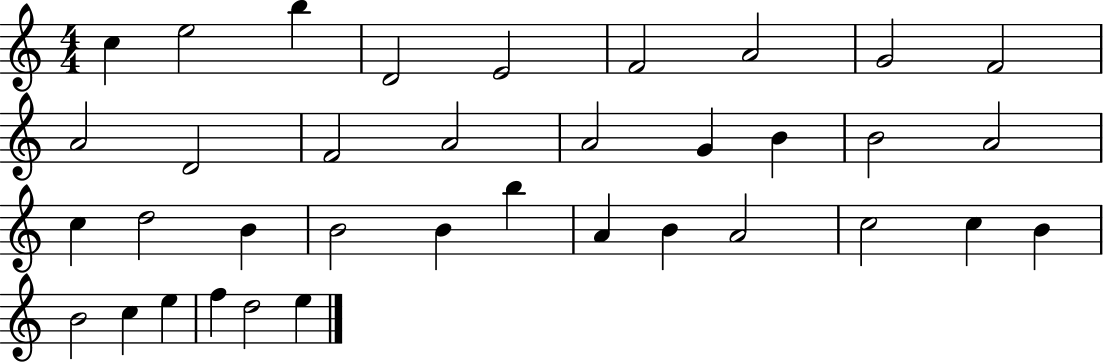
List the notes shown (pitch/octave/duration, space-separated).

C5/q E5/h B5/q D4/h E4/h F4/h A4/h G4/h F4/h A4/h D4/h F4/h A4/h A4/h G4/q B4/q B4/h A4/h C5/q D5/h B4/q B4/h B4/q B5/q A4/q B4/q A4/h C5/h C5/q B4/q B4/h C5/q E5/q F5/q D5/h E5/q